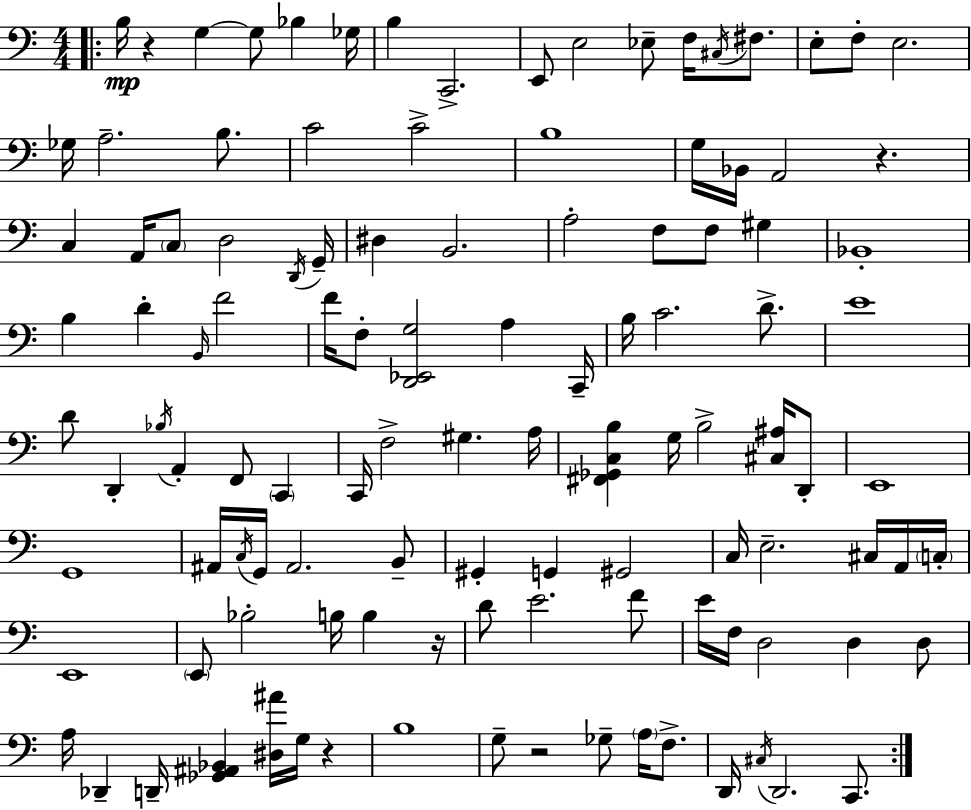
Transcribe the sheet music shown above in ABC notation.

X:1
T:
M:4/4
L:1/8
K:C clef=bass
|: !mp!B,/2 z2 G,2- G, _B,2 _G,/2 | B,2 !accent!C,,6 | E,, E,4 !tenuto!_E, F,/2 {/^C,/2} ^F,3/2 | .E, .F, E,6 |
_G,/2 !tenuto!A,6 B,3/2 | C4 !accent!C4 | B,8 | G,/2 _B,,/2 A,,4 z3 |
C,2 A,,/2 C, D,4 {/D,,/2} !tenuto!G,,/2 | ^D,2 B,,6 | .A,4 F, F, ^G,2 | ._B,,8 |
B,2 .D2 {B,,/2} F4 | F/2 .F, [D,,_E,,G,]4 A,2 !tenuto!C,,/2 | B,/2 C6 !accent!D3/2 | E8 |
D .D,,2 {/_B,/2} .A,,2 F,, C,,2 | C,,/2 !accent!F,4 ^G,3 A,/2 | [^F,,_G,,C,B,]2 =G,/2 !accent!B,4 [^C,^A,]/2 .D,, | E,,8 |
G,,8 | ^A,,/2 {/C,/2} G,,/2 ^A,,6 !tenuto!B,, | .^G,,2 =G,,2 ^G,,4 | C,/2 !tenuto!E,6 ^C,/2 A,,/2 .=C,/2 |
E,,8 | E,, ._B,4 =B,/2 =B,2 z/2 | D E6 F | E/2 F,/2 D,4 D,2 D, |
A,/2 !tenuto!_D,,2 !tenuto!=D,,/2 [_G,,^A,,_B,,]2 [^D,^A]/2 =G,/2 z2 | B,8 | !tenuto!G, z4 !tenuto!_G, A,/2 !accent!F,3/2 | D,,/2 {/^C,/2} D,,6 =C,,3/2 :|